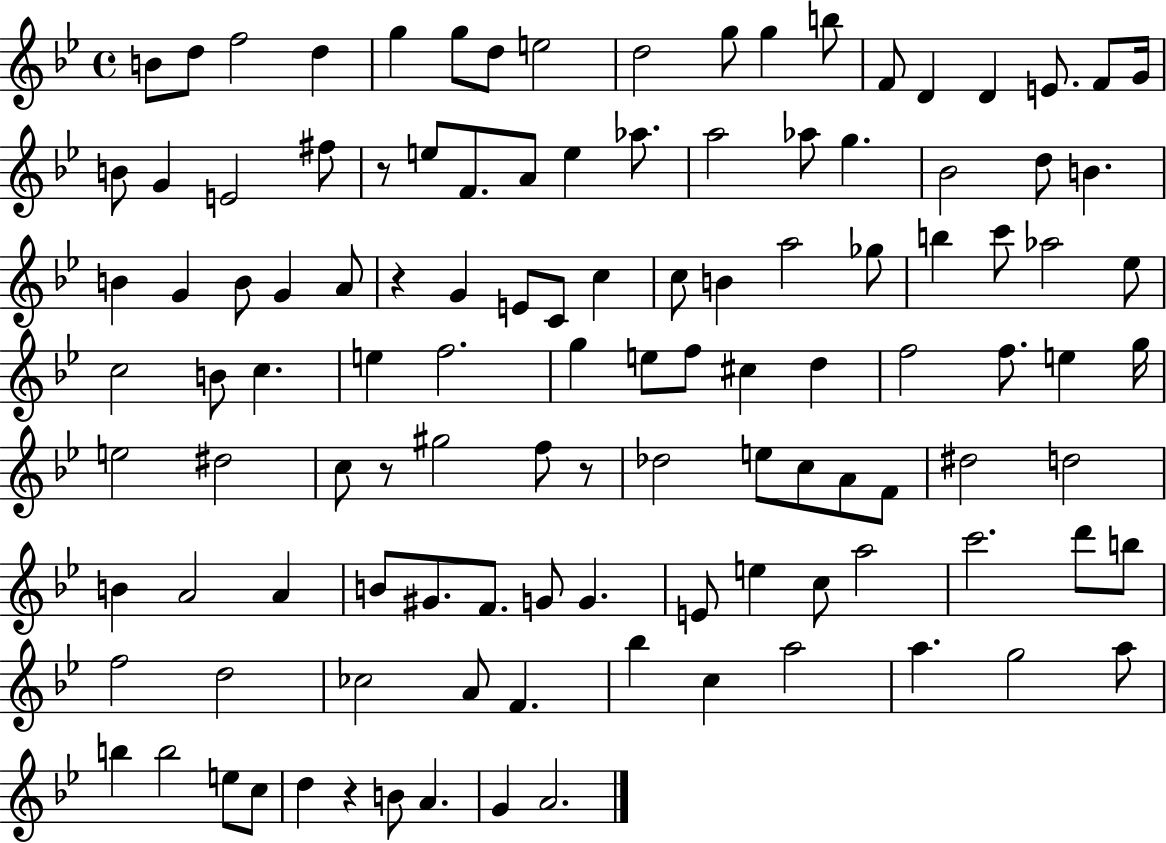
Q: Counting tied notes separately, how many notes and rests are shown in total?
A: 116